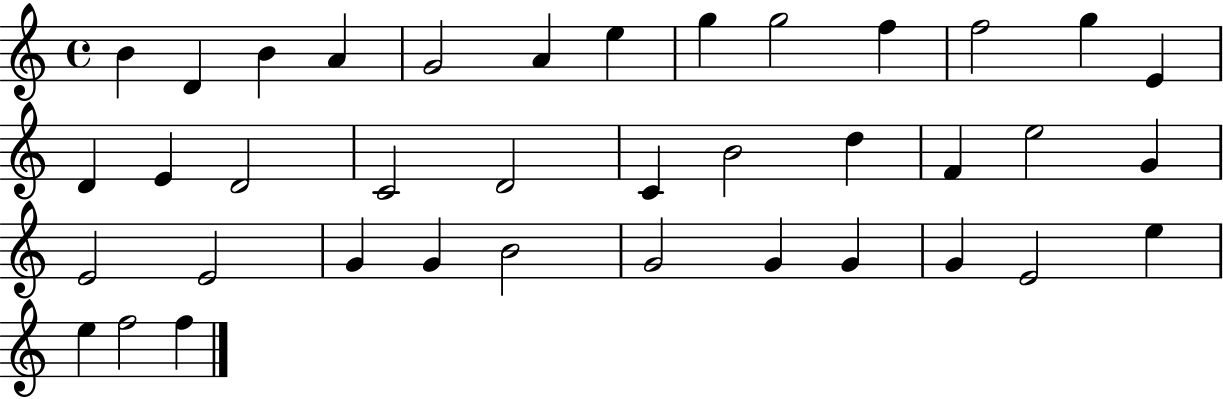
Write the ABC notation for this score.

X:1
T:
M:C
L:1/8
K:C
B2 D2 B2 A2 | G4 A2 e2 | g2 g4 f2 | f4 g2 E2 |
D2 E2 D4 | C4 D4 | C2 B4 d2 | F2 e4 G2 |
E4 E4 | G2 G2 B4 | G4 G2 G2 | G2 E4 e2 |
e2 f4 f2 |]